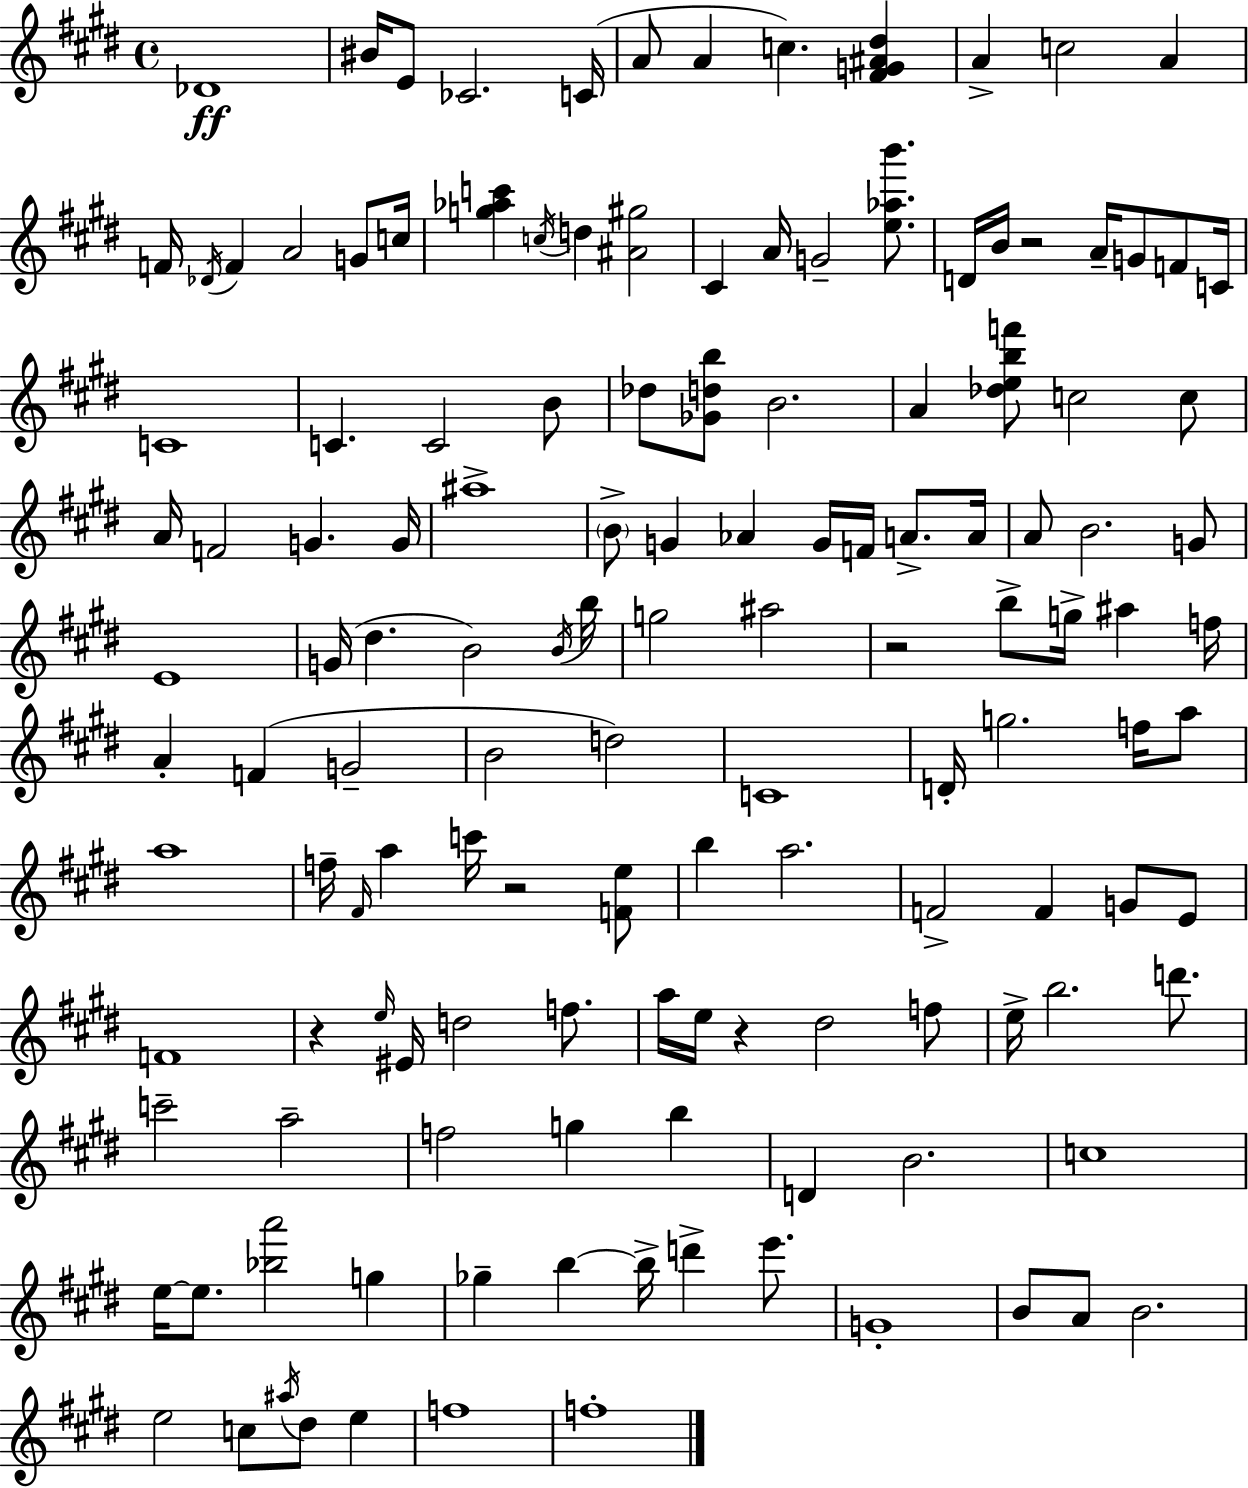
{
  \clef treble
  \time 4/4
  \defaultTimeSignature
  \key e \major
  des'1\ff | bis'16 e'8 ces'2. c'16( | a'8 a'4 c''4.) <fis' g' ais' dis''>4 | a'4-> c''2 a'4 | \break f'16 \acciaccatura { des'16 } f'4 a'2 g'8 c''16 | <g'' aes'' c'''>4 \acciaccatura { c''16 } d''4 <ais' gis''>2 | cis'4 a'16 g'2-- <e'' aes'' b'''>8. | d'16 b'16 r2 a'16-- g'8 f'8 c'16 | \break c'1 | c'4. c'2 b'8 | des''8 <ges' d'' b''>8 b'2. | a'4 <des'' e'' b'' f'''>8 c''2 c''8 | \break a'16 f'2 g'4. g'16 | ais''1-> | \parenthesize b'8-> g'4 aes'4 g'16 f'16 a'8.-> a'16 | a'8 b'2. g'8 | \break e'1 | g'16( dis''4. b'2) \acciaccatura { b'16 } b''16 | g''2 ais''2 | r2 b''8-> g''16-> ais''4 f''16 | \break a'4-. f'4( g'2-- | b'2 d''2) | c'1 | d'16-. g''2. f''16 a''8 | \break a''1 | f''16-- \grace { fis'16 } a''4 c'''16 r2 <f' e''>8 | b''4 a''2. | f'2-> f'4 g'8 e'8 | \break f'1 | r4 \grace { e''16 } eis'16 d''2 f''8. | a''16 e''16 r4 dis''2 f''8 | e''16-> b''2. d'''8. | \break c'''2-- a''2-- | f''2 g''4 b''4 | d'4 b'2. | c''1 | \break e''16~ e''8. <bes'' a'''>2 g''4 | ges''4-- b''4~ b''16-> d'''4-> e'''8. | g'1-. | b'8 a'8 b'2. | \break e''2 c''8 \acciaccatura { ais''16 } dis''8 e''4 | f''1 | f''1-. | \bar "|."
}